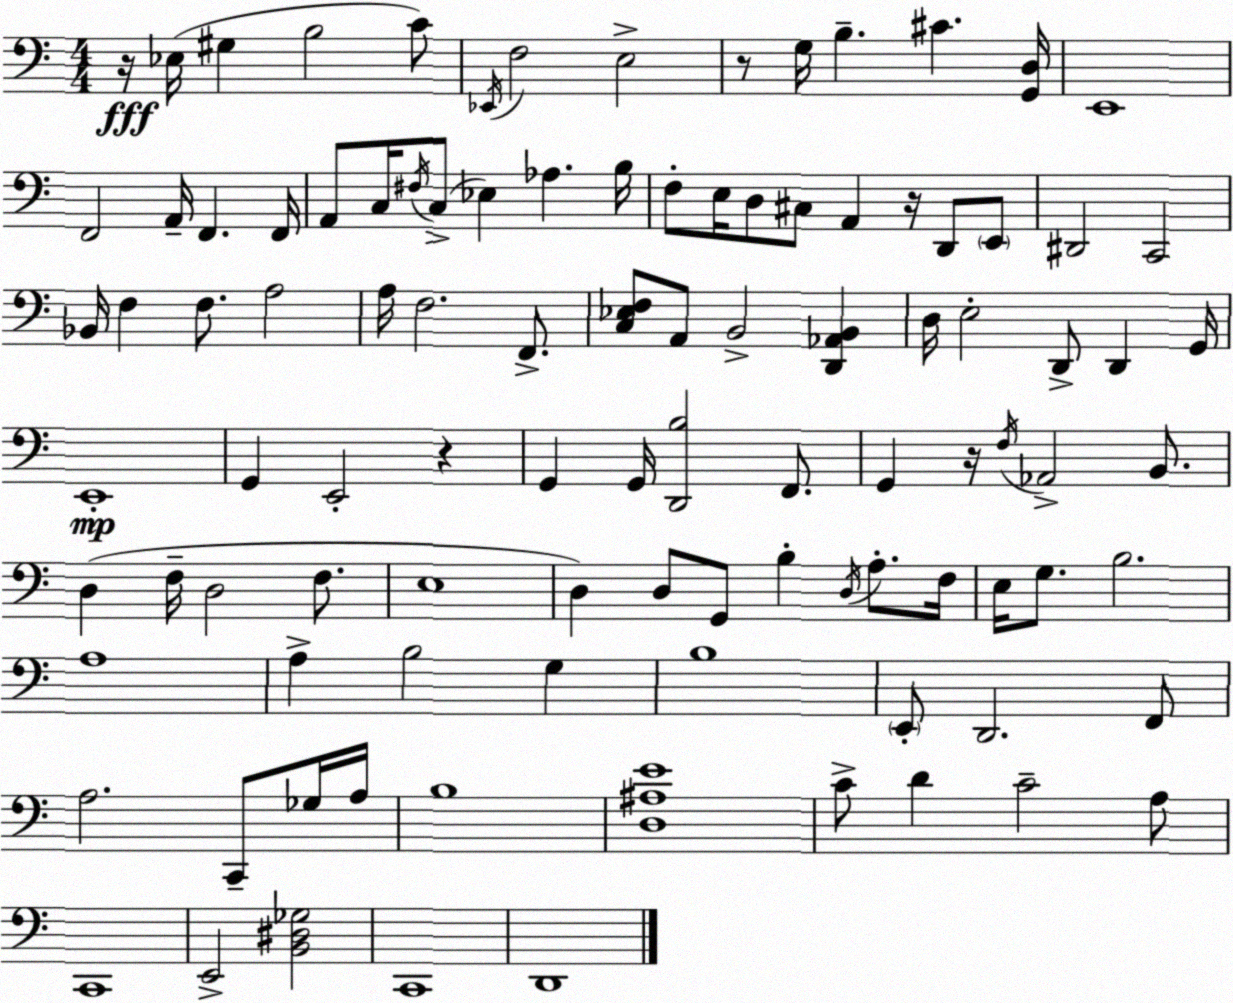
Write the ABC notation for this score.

X:1
T:
M:4/4
L:1/8
K:Am clef=bass
!fff!z/2 (_E,/2 ^G,2 B,4 C) | {/_E,,/2} F,4 !accent!=E,4 | z G,/2 !tenuto!B,3 ^C3 [G,,D,]/2 | E,,8 |
F,,4 !tenuto!A,,/2 F,,3 F,,/2 | A,, C,/2 {/^F,/2} (!accent!C, _E,2) _A,3 B,/2 | .F, E,/2 D, ^C, A,,2 z/2 D,, E,, | ^D,,4 C,,4 |
_B,,/2 F,2 F,3/2 A,4 | A,/2 F,6 !accent!F,,3/2 | [C,_E,F,] A,, !accent!B,,4 [D,,_A,,B,,]2 | D,/2 .E,4 !accent!D,, D,,2 G,,/2 |
!mp!.E,,8 | G,,2 .E,,4 z2 | G,,2 G,,/2 [D,,B,]4 F,,3/2 | G,,2 z/2 {/F,/2} !accent!_A,,4 B,,3/2 |
(D,2 !tenuto!F,/2 D,4 F,3/2 | E,8 | D,2) D, G,, .B,2 {/D,/2} .A,3/2 F,/2 | E,/2 G,3/2 B,6 |
A,8 | !accent!A,2 B,4 G,2 | B,8 | .E,, D,,6 F,, |
A,6 !tenuto!C,, _G,/2 A,/2 | B,8 | [D,^A,E]8 | !accent!C D2 !tenuto!C4 A, |
C,,8 | !accent!E,,4 [B,,^D,_G,]4 | C,,8 | D,,8 |]